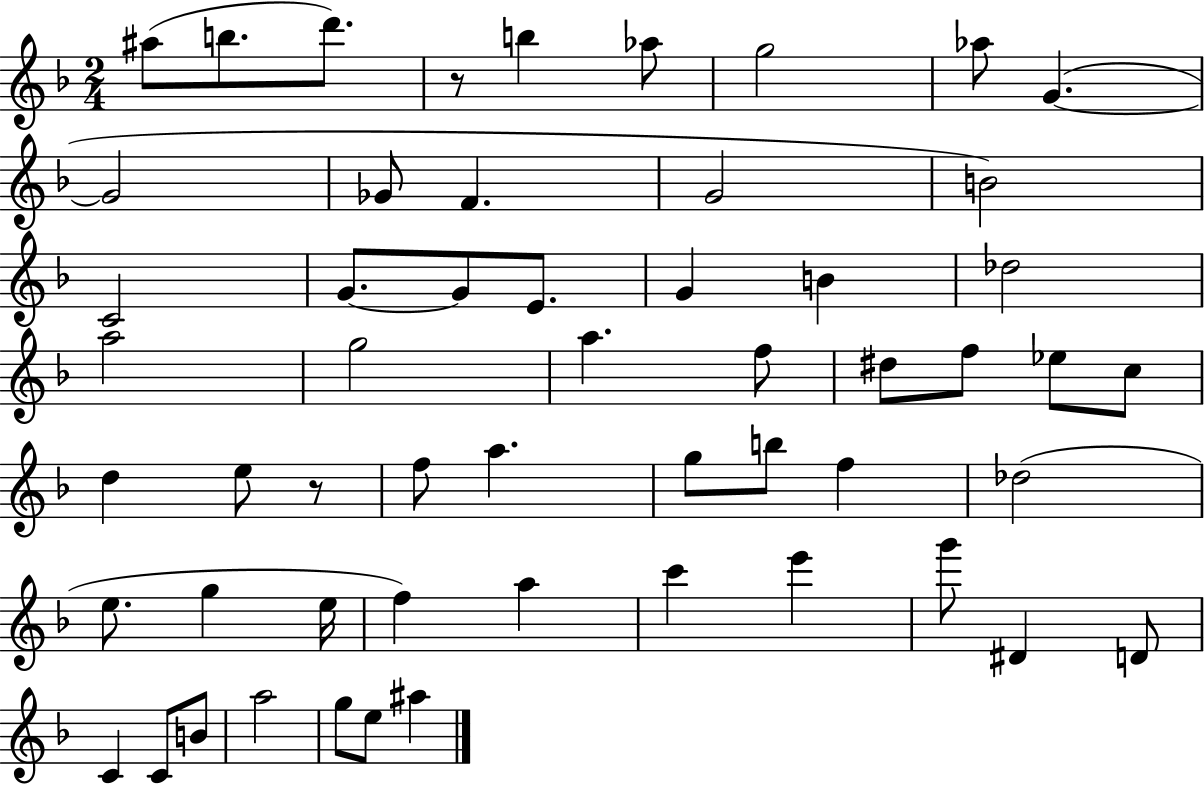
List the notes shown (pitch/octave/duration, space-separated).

A#5/e B5/e. D6/e. R/e B5/q Ab5/e G5/h Ab5/e G4/q. G4/h Gb4/e F4/q. G4/h B4/h C4/h G4/e. G4/e E4/e. G4/q B4/q Db5/h A5/h G5/h A5/q. F5/e D#5/e F5/e Eb5/e C5/e D5/q E5/e R/e F5/e A5/q. G5/e B5/e F5/q Db5/h E5/e. G5/q E5/s F5/q A5/q C6/q E6/q G6/e D#4/q D4/e C4/q C4/e B4/e A5/h G5/e E5/e A#5/q